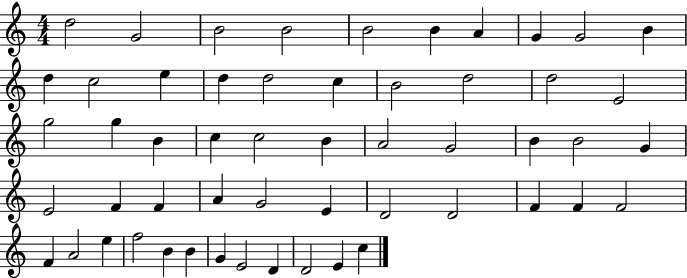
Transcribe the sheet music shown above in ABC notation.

X:1
T:
M:4/4
L:1/8
K:C
d4 G4 | B4 B4 | B4 B2 A2 | G2 G4 B2 |
d2 c4 e2 | d2 d4 c2 | B4 d4 | d4 E4 |
g4 g2 B2 | c2 c4 B2 | A4 G4 | B2 B4 G2 |
E4 F2 F2 | A2 G4 E2 | D4 D4 | F2 F2 F4 |
F2 A4 e2 | f4 B2 B2 | G2 E4 D2 | D4 E2 c2 |]